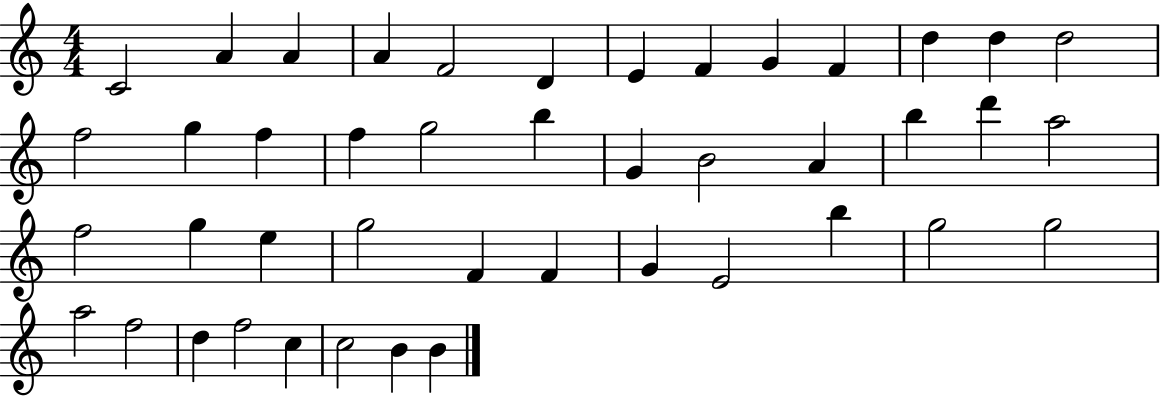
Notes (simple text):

C4/h A4/q A4/q A4/q F4/h D4/q E4/q F4/q G4/q F4/q D5/q D5/q D5/h F5/h G5/q F5/q F5/q G5/h B5/q G4/q B4/h A4/q B5/q D6/q A5/h F5/h G5/q E5/q G5/h F4/q F4/q G4/q E4/h B5/q G5/h G5/h A5/h F5/h D5/q F5/h C5/q C5/h B4/q B4/q